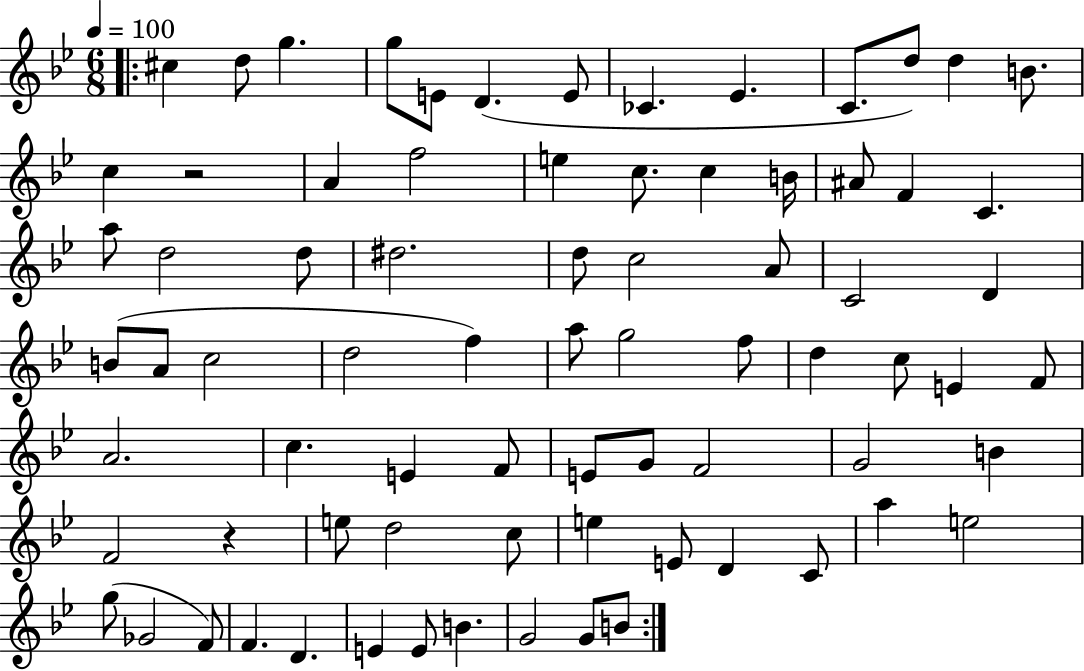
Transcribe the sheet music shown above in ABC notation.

X:1
T:
M:6/8
L:1/8
Q:1/4=100
K:Bb
|: ^c2 d g3 | g =E (D3 =E | _C3 E3 | C3/2 d) d2 =B3/2 |
c2 z4 | A2 f4 | =e2 c3/2 c2 =B/2 | ^A F2 C3 |
a d4 d | ^d6 | d c4 A | C4 D2 |
(=B A c4 | d4 f2) | a g4 f | d2 c =E2 F |
A6 | c3 =E2 F | =E G F4 | G4 =B2 |
F4 z2 | =e d4 c | =e2 =E D2 C | a2 =e4 |
(g _G4 F) | F3 D3 | =E2 =E =B3 | G4 G =B :|